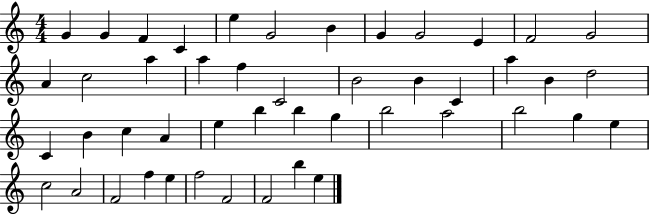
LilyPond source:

{
  \clef treble
  \numericTimeSignature
  \time 4/4
  \key c \major
  g'4 g'4 f'4 c'4 | e''4 g'2 b'4 | g'4 g'2 e'4 | f'2 g'2 | \break a'4 c''2 a''4 | a''4 f''4 c'2 | b'2 b'4 c'4 | a''4 b'4 d''2 | \break c'4 b'4 c''4 a'4 | e''4 b''4 b''4 g''4 | b''2 a''2 | b''2 g''4 e''4 | \break c''2 a'2 | f'2 f''4 e''4 | f''2 f'2 | f'2 b''4 e''4 | \break \bar "|."
}